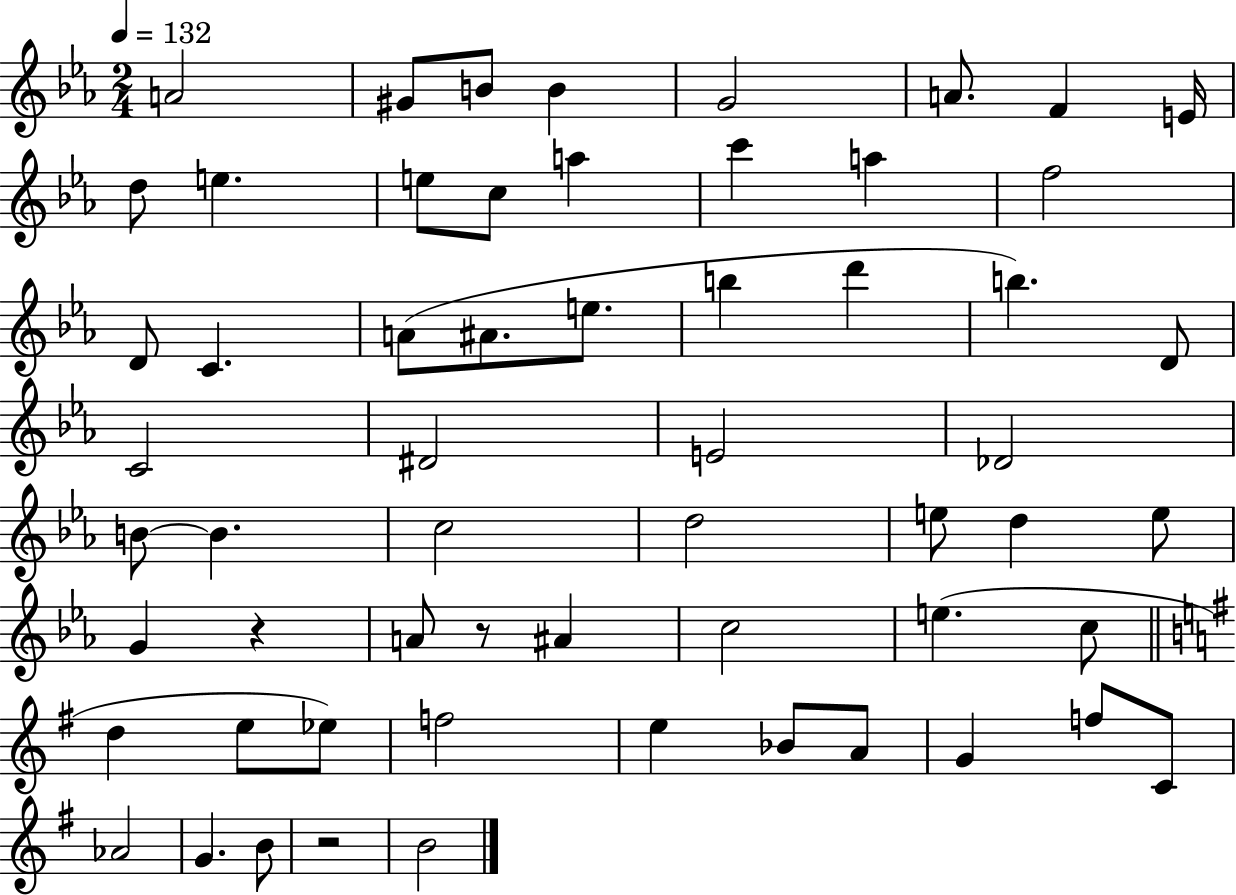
A4/h G#4/e B4/e B4/q G4/h A4/e. F4/q E4/s D5/e E5/q. E5/e C5/e A5/q C6/q A5/q F5/h D4/e C4/q. A4/e A#4/e. E5/e. B5/q D6/q B5/q. D4/e C4/h D#4/h E4/h Db4/h B4/e B4/q. C5/h D5/h E5/e D5/q E5/e G4/q R/q A4/e R/e A#4/q C5/h E5/q. C5/e D5/q E5/e Eb5/e F5/h E5/q Bb4/e A4/e G4/q F5/e C4/e Ab4/h G4/q. B4/e R/h B4/h